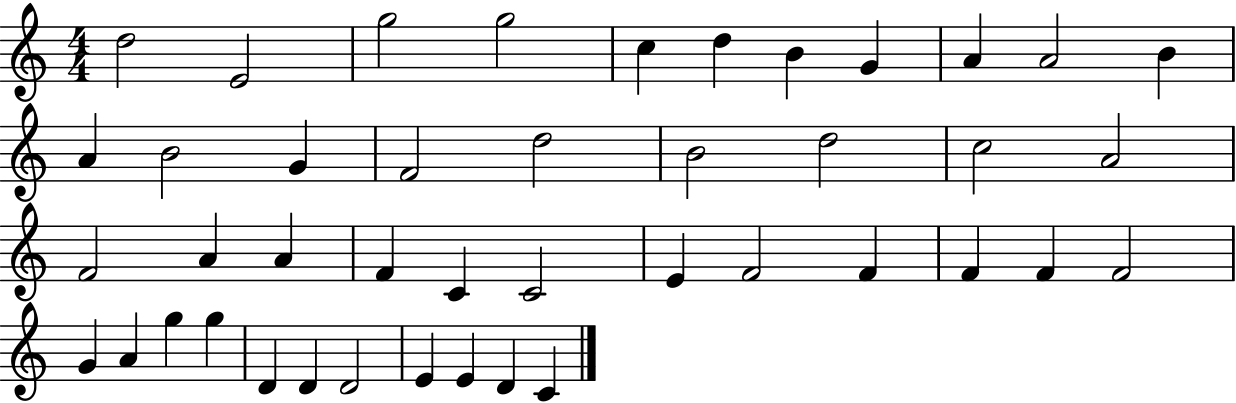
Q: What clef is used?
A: treble